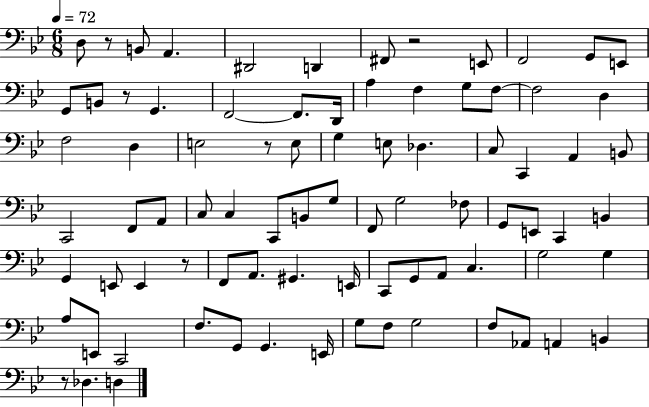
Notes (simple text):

D3/e R/e B2/e A2/q. D#2/h D2/q F#2/e R/h E2/e F2/h G2/e E2/e G2/e B2/e R/e G2/q. F2/h F2/e. D2/s A3/q F3/q G3/e F3/e F3/h D3/q F3/h D3/q E3/h R/e E3/e G3/q E3/e Db3/q. C3/e C2/q A2/q B2/e C2/h F2/e A2/e C3/e C3/q C2/e B2/e G3/e F2/e G3/h Fb3/e G2/e E2/e C2/q B2/q G2/q E2/e E2/q R/e F2/e A2/e. G#2/q. E2/s C2/e G2/e A2/e C3/q. G3/h G3/q A3/e E2/e C2/h F3/e. G2/e G2/q. E2/s G3/e F3/e G3/h F3/e Ab2/e A2/q B2/q R/e Db3/q. D3/q